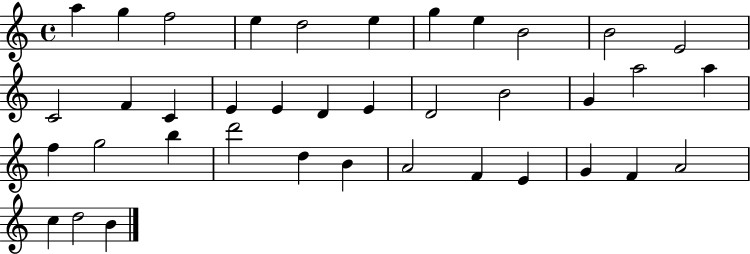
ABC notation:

X:1
T:
M:C
L:1/8
K:C
a2 g2 f4 | e2 d4 e2 | g2 e2 B4 | B4 E4 |
C4 F2 C2 | E2 E2 D2 E2 | D4 B4 | G2 a4 a2 |
f2 g4 b2 | d'4 d2 B2 | A4 F2 E2 | G2 F2 A4 |
c2 d4 B2 |]